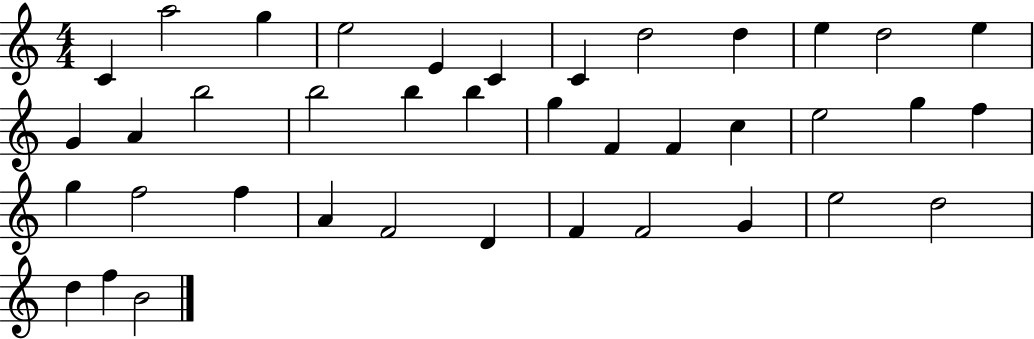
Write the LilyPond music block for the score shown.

{
  \clef treble
  \numericTimeSignature
  \time 4/4
  \key c \major
  c'4 a''2 g''4 | e''2 e'4 c'4 | c'4 d''2 d''4 | e''4 d''2 e''4 | \break g'4 a'4 b''2 | b''2 b''4 b''4 | g''4 f'4 f'4 c''4 | e''2 g''4 f''4 | \break g''4 f''2 f''4 | a'4 f'2 d'4 | f'4 f'2 g'4 | e''2 d''2 | \break d''4 f''4 b'2 | \bar "|."
}